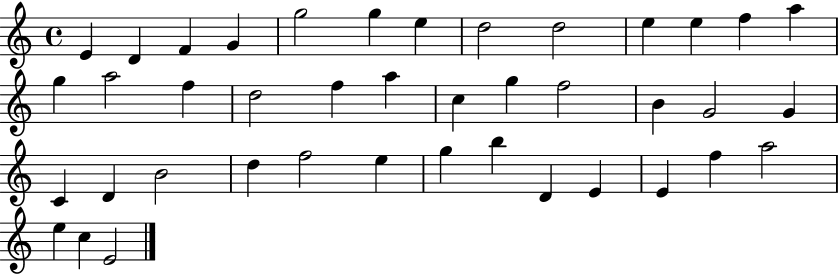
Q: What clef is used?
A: treble